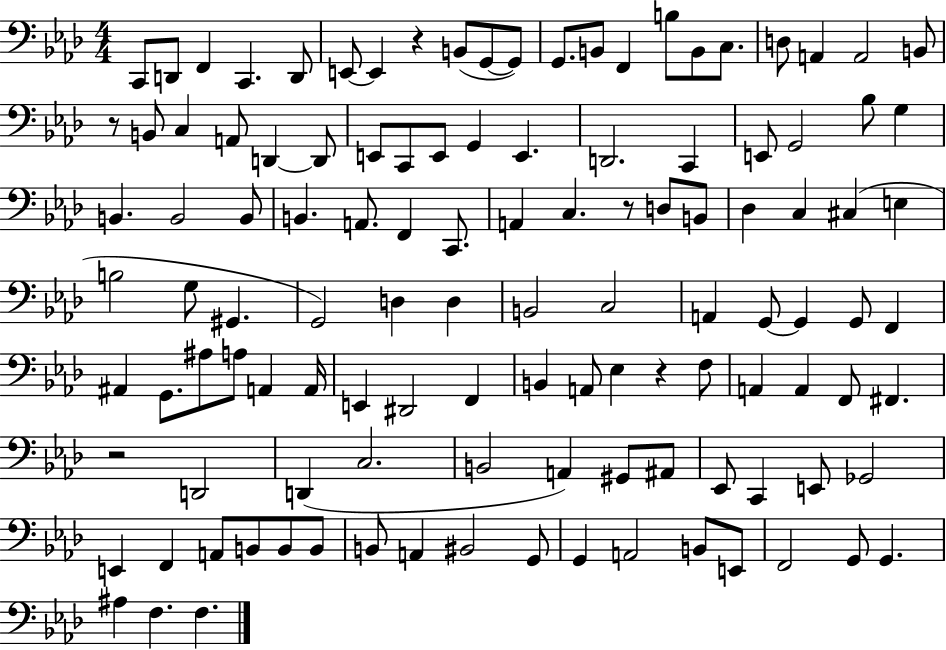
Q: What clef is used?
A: bass